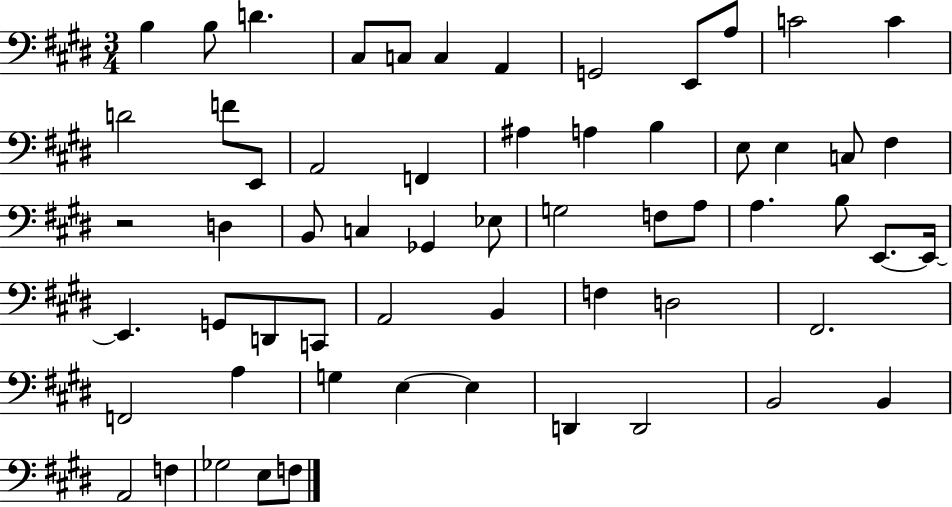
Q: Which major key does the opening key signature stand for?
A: E major